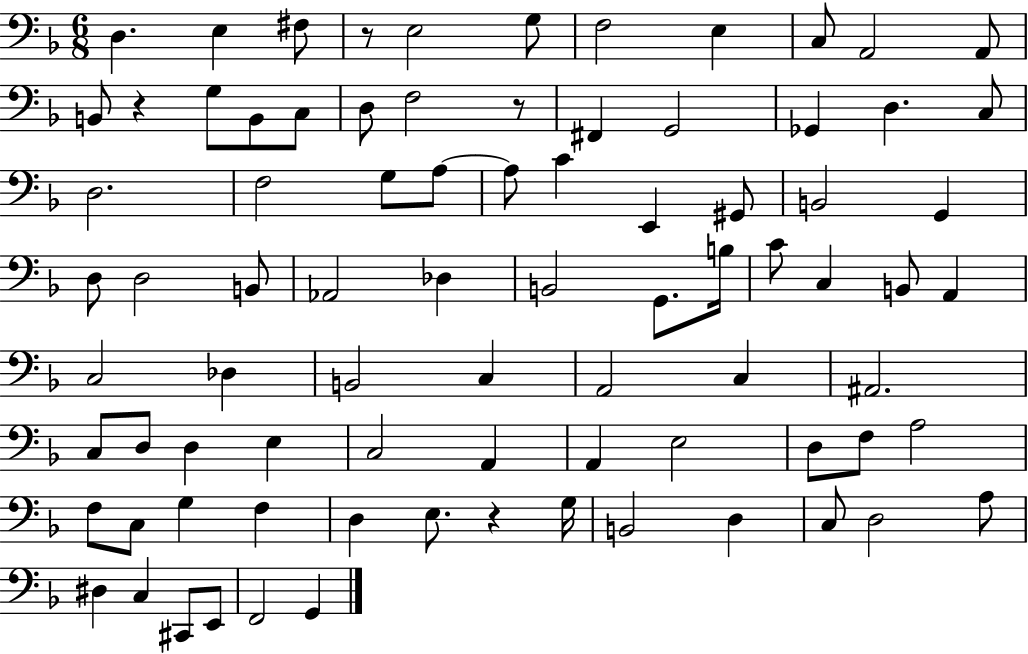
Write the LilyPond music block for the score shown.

{
  \clef bass
  \numericTimeSignature
  \time 6/8
  \key f \major
  d4. e4 fis8 | r8 e2 g8 | f2 e4 | c8 a,2 a,8 | \break b,8 r4 g8 b,8 c8 | d8 f2 r8 | fis,4 g,2 | ges,4 d4. c8 | \break d2. | f2 g8 a8~ | a8 c'4 e,4 gis,8 | b,2 g,4 | \break d8 d2 b,8 | aes,2 des4 | b,2 g,8. b16 | c'8 c4 b,8 a,4 | \break c2 des4 | b,2 c4 | a,2 c4 | ais,2. | \break c8 d8 d4 e4 | c2 a,4 | a,4 e2 | d8 f8 a2 | \break f8 c8 g4 f4 | d4 e8. r4 g16 | b,2 d4 | c8 d2 a8 | \break dis4 c4 cis,8 e,8 | f,2 g,4 | \bar "|."
}